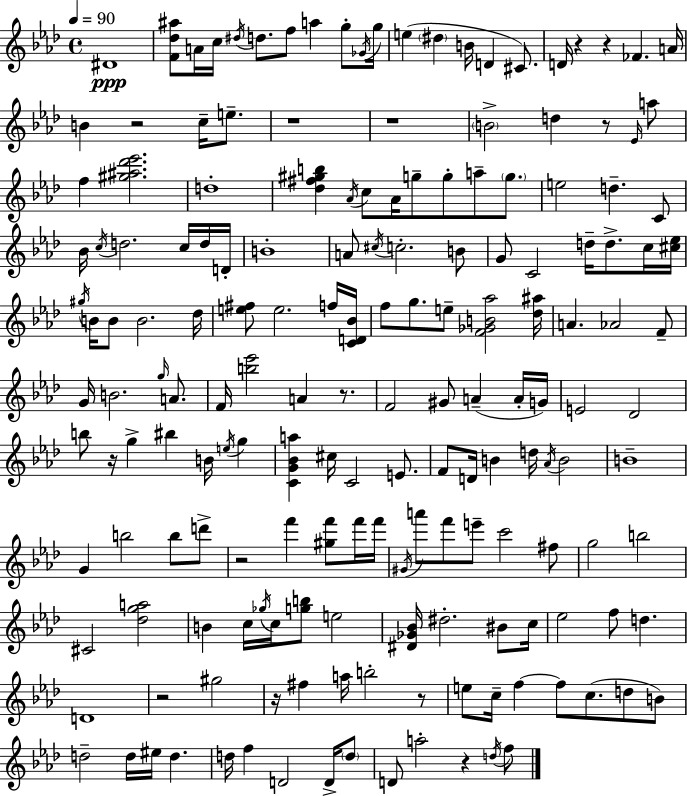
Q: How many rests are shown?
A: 13